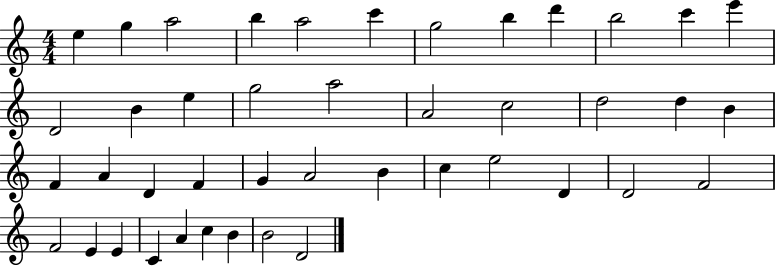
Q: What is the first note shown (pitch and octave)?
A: E5